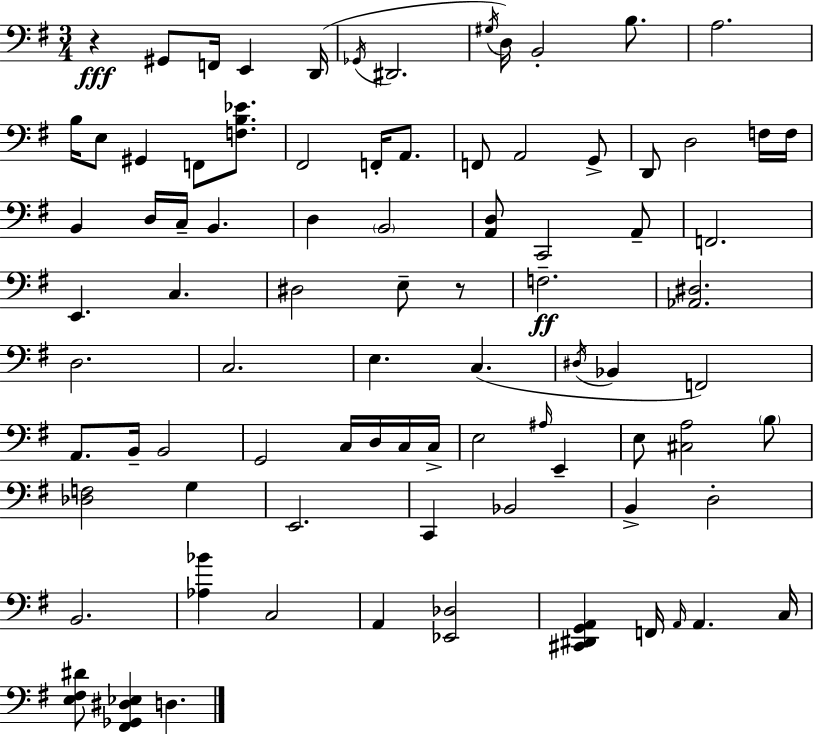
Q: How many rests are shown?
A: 2